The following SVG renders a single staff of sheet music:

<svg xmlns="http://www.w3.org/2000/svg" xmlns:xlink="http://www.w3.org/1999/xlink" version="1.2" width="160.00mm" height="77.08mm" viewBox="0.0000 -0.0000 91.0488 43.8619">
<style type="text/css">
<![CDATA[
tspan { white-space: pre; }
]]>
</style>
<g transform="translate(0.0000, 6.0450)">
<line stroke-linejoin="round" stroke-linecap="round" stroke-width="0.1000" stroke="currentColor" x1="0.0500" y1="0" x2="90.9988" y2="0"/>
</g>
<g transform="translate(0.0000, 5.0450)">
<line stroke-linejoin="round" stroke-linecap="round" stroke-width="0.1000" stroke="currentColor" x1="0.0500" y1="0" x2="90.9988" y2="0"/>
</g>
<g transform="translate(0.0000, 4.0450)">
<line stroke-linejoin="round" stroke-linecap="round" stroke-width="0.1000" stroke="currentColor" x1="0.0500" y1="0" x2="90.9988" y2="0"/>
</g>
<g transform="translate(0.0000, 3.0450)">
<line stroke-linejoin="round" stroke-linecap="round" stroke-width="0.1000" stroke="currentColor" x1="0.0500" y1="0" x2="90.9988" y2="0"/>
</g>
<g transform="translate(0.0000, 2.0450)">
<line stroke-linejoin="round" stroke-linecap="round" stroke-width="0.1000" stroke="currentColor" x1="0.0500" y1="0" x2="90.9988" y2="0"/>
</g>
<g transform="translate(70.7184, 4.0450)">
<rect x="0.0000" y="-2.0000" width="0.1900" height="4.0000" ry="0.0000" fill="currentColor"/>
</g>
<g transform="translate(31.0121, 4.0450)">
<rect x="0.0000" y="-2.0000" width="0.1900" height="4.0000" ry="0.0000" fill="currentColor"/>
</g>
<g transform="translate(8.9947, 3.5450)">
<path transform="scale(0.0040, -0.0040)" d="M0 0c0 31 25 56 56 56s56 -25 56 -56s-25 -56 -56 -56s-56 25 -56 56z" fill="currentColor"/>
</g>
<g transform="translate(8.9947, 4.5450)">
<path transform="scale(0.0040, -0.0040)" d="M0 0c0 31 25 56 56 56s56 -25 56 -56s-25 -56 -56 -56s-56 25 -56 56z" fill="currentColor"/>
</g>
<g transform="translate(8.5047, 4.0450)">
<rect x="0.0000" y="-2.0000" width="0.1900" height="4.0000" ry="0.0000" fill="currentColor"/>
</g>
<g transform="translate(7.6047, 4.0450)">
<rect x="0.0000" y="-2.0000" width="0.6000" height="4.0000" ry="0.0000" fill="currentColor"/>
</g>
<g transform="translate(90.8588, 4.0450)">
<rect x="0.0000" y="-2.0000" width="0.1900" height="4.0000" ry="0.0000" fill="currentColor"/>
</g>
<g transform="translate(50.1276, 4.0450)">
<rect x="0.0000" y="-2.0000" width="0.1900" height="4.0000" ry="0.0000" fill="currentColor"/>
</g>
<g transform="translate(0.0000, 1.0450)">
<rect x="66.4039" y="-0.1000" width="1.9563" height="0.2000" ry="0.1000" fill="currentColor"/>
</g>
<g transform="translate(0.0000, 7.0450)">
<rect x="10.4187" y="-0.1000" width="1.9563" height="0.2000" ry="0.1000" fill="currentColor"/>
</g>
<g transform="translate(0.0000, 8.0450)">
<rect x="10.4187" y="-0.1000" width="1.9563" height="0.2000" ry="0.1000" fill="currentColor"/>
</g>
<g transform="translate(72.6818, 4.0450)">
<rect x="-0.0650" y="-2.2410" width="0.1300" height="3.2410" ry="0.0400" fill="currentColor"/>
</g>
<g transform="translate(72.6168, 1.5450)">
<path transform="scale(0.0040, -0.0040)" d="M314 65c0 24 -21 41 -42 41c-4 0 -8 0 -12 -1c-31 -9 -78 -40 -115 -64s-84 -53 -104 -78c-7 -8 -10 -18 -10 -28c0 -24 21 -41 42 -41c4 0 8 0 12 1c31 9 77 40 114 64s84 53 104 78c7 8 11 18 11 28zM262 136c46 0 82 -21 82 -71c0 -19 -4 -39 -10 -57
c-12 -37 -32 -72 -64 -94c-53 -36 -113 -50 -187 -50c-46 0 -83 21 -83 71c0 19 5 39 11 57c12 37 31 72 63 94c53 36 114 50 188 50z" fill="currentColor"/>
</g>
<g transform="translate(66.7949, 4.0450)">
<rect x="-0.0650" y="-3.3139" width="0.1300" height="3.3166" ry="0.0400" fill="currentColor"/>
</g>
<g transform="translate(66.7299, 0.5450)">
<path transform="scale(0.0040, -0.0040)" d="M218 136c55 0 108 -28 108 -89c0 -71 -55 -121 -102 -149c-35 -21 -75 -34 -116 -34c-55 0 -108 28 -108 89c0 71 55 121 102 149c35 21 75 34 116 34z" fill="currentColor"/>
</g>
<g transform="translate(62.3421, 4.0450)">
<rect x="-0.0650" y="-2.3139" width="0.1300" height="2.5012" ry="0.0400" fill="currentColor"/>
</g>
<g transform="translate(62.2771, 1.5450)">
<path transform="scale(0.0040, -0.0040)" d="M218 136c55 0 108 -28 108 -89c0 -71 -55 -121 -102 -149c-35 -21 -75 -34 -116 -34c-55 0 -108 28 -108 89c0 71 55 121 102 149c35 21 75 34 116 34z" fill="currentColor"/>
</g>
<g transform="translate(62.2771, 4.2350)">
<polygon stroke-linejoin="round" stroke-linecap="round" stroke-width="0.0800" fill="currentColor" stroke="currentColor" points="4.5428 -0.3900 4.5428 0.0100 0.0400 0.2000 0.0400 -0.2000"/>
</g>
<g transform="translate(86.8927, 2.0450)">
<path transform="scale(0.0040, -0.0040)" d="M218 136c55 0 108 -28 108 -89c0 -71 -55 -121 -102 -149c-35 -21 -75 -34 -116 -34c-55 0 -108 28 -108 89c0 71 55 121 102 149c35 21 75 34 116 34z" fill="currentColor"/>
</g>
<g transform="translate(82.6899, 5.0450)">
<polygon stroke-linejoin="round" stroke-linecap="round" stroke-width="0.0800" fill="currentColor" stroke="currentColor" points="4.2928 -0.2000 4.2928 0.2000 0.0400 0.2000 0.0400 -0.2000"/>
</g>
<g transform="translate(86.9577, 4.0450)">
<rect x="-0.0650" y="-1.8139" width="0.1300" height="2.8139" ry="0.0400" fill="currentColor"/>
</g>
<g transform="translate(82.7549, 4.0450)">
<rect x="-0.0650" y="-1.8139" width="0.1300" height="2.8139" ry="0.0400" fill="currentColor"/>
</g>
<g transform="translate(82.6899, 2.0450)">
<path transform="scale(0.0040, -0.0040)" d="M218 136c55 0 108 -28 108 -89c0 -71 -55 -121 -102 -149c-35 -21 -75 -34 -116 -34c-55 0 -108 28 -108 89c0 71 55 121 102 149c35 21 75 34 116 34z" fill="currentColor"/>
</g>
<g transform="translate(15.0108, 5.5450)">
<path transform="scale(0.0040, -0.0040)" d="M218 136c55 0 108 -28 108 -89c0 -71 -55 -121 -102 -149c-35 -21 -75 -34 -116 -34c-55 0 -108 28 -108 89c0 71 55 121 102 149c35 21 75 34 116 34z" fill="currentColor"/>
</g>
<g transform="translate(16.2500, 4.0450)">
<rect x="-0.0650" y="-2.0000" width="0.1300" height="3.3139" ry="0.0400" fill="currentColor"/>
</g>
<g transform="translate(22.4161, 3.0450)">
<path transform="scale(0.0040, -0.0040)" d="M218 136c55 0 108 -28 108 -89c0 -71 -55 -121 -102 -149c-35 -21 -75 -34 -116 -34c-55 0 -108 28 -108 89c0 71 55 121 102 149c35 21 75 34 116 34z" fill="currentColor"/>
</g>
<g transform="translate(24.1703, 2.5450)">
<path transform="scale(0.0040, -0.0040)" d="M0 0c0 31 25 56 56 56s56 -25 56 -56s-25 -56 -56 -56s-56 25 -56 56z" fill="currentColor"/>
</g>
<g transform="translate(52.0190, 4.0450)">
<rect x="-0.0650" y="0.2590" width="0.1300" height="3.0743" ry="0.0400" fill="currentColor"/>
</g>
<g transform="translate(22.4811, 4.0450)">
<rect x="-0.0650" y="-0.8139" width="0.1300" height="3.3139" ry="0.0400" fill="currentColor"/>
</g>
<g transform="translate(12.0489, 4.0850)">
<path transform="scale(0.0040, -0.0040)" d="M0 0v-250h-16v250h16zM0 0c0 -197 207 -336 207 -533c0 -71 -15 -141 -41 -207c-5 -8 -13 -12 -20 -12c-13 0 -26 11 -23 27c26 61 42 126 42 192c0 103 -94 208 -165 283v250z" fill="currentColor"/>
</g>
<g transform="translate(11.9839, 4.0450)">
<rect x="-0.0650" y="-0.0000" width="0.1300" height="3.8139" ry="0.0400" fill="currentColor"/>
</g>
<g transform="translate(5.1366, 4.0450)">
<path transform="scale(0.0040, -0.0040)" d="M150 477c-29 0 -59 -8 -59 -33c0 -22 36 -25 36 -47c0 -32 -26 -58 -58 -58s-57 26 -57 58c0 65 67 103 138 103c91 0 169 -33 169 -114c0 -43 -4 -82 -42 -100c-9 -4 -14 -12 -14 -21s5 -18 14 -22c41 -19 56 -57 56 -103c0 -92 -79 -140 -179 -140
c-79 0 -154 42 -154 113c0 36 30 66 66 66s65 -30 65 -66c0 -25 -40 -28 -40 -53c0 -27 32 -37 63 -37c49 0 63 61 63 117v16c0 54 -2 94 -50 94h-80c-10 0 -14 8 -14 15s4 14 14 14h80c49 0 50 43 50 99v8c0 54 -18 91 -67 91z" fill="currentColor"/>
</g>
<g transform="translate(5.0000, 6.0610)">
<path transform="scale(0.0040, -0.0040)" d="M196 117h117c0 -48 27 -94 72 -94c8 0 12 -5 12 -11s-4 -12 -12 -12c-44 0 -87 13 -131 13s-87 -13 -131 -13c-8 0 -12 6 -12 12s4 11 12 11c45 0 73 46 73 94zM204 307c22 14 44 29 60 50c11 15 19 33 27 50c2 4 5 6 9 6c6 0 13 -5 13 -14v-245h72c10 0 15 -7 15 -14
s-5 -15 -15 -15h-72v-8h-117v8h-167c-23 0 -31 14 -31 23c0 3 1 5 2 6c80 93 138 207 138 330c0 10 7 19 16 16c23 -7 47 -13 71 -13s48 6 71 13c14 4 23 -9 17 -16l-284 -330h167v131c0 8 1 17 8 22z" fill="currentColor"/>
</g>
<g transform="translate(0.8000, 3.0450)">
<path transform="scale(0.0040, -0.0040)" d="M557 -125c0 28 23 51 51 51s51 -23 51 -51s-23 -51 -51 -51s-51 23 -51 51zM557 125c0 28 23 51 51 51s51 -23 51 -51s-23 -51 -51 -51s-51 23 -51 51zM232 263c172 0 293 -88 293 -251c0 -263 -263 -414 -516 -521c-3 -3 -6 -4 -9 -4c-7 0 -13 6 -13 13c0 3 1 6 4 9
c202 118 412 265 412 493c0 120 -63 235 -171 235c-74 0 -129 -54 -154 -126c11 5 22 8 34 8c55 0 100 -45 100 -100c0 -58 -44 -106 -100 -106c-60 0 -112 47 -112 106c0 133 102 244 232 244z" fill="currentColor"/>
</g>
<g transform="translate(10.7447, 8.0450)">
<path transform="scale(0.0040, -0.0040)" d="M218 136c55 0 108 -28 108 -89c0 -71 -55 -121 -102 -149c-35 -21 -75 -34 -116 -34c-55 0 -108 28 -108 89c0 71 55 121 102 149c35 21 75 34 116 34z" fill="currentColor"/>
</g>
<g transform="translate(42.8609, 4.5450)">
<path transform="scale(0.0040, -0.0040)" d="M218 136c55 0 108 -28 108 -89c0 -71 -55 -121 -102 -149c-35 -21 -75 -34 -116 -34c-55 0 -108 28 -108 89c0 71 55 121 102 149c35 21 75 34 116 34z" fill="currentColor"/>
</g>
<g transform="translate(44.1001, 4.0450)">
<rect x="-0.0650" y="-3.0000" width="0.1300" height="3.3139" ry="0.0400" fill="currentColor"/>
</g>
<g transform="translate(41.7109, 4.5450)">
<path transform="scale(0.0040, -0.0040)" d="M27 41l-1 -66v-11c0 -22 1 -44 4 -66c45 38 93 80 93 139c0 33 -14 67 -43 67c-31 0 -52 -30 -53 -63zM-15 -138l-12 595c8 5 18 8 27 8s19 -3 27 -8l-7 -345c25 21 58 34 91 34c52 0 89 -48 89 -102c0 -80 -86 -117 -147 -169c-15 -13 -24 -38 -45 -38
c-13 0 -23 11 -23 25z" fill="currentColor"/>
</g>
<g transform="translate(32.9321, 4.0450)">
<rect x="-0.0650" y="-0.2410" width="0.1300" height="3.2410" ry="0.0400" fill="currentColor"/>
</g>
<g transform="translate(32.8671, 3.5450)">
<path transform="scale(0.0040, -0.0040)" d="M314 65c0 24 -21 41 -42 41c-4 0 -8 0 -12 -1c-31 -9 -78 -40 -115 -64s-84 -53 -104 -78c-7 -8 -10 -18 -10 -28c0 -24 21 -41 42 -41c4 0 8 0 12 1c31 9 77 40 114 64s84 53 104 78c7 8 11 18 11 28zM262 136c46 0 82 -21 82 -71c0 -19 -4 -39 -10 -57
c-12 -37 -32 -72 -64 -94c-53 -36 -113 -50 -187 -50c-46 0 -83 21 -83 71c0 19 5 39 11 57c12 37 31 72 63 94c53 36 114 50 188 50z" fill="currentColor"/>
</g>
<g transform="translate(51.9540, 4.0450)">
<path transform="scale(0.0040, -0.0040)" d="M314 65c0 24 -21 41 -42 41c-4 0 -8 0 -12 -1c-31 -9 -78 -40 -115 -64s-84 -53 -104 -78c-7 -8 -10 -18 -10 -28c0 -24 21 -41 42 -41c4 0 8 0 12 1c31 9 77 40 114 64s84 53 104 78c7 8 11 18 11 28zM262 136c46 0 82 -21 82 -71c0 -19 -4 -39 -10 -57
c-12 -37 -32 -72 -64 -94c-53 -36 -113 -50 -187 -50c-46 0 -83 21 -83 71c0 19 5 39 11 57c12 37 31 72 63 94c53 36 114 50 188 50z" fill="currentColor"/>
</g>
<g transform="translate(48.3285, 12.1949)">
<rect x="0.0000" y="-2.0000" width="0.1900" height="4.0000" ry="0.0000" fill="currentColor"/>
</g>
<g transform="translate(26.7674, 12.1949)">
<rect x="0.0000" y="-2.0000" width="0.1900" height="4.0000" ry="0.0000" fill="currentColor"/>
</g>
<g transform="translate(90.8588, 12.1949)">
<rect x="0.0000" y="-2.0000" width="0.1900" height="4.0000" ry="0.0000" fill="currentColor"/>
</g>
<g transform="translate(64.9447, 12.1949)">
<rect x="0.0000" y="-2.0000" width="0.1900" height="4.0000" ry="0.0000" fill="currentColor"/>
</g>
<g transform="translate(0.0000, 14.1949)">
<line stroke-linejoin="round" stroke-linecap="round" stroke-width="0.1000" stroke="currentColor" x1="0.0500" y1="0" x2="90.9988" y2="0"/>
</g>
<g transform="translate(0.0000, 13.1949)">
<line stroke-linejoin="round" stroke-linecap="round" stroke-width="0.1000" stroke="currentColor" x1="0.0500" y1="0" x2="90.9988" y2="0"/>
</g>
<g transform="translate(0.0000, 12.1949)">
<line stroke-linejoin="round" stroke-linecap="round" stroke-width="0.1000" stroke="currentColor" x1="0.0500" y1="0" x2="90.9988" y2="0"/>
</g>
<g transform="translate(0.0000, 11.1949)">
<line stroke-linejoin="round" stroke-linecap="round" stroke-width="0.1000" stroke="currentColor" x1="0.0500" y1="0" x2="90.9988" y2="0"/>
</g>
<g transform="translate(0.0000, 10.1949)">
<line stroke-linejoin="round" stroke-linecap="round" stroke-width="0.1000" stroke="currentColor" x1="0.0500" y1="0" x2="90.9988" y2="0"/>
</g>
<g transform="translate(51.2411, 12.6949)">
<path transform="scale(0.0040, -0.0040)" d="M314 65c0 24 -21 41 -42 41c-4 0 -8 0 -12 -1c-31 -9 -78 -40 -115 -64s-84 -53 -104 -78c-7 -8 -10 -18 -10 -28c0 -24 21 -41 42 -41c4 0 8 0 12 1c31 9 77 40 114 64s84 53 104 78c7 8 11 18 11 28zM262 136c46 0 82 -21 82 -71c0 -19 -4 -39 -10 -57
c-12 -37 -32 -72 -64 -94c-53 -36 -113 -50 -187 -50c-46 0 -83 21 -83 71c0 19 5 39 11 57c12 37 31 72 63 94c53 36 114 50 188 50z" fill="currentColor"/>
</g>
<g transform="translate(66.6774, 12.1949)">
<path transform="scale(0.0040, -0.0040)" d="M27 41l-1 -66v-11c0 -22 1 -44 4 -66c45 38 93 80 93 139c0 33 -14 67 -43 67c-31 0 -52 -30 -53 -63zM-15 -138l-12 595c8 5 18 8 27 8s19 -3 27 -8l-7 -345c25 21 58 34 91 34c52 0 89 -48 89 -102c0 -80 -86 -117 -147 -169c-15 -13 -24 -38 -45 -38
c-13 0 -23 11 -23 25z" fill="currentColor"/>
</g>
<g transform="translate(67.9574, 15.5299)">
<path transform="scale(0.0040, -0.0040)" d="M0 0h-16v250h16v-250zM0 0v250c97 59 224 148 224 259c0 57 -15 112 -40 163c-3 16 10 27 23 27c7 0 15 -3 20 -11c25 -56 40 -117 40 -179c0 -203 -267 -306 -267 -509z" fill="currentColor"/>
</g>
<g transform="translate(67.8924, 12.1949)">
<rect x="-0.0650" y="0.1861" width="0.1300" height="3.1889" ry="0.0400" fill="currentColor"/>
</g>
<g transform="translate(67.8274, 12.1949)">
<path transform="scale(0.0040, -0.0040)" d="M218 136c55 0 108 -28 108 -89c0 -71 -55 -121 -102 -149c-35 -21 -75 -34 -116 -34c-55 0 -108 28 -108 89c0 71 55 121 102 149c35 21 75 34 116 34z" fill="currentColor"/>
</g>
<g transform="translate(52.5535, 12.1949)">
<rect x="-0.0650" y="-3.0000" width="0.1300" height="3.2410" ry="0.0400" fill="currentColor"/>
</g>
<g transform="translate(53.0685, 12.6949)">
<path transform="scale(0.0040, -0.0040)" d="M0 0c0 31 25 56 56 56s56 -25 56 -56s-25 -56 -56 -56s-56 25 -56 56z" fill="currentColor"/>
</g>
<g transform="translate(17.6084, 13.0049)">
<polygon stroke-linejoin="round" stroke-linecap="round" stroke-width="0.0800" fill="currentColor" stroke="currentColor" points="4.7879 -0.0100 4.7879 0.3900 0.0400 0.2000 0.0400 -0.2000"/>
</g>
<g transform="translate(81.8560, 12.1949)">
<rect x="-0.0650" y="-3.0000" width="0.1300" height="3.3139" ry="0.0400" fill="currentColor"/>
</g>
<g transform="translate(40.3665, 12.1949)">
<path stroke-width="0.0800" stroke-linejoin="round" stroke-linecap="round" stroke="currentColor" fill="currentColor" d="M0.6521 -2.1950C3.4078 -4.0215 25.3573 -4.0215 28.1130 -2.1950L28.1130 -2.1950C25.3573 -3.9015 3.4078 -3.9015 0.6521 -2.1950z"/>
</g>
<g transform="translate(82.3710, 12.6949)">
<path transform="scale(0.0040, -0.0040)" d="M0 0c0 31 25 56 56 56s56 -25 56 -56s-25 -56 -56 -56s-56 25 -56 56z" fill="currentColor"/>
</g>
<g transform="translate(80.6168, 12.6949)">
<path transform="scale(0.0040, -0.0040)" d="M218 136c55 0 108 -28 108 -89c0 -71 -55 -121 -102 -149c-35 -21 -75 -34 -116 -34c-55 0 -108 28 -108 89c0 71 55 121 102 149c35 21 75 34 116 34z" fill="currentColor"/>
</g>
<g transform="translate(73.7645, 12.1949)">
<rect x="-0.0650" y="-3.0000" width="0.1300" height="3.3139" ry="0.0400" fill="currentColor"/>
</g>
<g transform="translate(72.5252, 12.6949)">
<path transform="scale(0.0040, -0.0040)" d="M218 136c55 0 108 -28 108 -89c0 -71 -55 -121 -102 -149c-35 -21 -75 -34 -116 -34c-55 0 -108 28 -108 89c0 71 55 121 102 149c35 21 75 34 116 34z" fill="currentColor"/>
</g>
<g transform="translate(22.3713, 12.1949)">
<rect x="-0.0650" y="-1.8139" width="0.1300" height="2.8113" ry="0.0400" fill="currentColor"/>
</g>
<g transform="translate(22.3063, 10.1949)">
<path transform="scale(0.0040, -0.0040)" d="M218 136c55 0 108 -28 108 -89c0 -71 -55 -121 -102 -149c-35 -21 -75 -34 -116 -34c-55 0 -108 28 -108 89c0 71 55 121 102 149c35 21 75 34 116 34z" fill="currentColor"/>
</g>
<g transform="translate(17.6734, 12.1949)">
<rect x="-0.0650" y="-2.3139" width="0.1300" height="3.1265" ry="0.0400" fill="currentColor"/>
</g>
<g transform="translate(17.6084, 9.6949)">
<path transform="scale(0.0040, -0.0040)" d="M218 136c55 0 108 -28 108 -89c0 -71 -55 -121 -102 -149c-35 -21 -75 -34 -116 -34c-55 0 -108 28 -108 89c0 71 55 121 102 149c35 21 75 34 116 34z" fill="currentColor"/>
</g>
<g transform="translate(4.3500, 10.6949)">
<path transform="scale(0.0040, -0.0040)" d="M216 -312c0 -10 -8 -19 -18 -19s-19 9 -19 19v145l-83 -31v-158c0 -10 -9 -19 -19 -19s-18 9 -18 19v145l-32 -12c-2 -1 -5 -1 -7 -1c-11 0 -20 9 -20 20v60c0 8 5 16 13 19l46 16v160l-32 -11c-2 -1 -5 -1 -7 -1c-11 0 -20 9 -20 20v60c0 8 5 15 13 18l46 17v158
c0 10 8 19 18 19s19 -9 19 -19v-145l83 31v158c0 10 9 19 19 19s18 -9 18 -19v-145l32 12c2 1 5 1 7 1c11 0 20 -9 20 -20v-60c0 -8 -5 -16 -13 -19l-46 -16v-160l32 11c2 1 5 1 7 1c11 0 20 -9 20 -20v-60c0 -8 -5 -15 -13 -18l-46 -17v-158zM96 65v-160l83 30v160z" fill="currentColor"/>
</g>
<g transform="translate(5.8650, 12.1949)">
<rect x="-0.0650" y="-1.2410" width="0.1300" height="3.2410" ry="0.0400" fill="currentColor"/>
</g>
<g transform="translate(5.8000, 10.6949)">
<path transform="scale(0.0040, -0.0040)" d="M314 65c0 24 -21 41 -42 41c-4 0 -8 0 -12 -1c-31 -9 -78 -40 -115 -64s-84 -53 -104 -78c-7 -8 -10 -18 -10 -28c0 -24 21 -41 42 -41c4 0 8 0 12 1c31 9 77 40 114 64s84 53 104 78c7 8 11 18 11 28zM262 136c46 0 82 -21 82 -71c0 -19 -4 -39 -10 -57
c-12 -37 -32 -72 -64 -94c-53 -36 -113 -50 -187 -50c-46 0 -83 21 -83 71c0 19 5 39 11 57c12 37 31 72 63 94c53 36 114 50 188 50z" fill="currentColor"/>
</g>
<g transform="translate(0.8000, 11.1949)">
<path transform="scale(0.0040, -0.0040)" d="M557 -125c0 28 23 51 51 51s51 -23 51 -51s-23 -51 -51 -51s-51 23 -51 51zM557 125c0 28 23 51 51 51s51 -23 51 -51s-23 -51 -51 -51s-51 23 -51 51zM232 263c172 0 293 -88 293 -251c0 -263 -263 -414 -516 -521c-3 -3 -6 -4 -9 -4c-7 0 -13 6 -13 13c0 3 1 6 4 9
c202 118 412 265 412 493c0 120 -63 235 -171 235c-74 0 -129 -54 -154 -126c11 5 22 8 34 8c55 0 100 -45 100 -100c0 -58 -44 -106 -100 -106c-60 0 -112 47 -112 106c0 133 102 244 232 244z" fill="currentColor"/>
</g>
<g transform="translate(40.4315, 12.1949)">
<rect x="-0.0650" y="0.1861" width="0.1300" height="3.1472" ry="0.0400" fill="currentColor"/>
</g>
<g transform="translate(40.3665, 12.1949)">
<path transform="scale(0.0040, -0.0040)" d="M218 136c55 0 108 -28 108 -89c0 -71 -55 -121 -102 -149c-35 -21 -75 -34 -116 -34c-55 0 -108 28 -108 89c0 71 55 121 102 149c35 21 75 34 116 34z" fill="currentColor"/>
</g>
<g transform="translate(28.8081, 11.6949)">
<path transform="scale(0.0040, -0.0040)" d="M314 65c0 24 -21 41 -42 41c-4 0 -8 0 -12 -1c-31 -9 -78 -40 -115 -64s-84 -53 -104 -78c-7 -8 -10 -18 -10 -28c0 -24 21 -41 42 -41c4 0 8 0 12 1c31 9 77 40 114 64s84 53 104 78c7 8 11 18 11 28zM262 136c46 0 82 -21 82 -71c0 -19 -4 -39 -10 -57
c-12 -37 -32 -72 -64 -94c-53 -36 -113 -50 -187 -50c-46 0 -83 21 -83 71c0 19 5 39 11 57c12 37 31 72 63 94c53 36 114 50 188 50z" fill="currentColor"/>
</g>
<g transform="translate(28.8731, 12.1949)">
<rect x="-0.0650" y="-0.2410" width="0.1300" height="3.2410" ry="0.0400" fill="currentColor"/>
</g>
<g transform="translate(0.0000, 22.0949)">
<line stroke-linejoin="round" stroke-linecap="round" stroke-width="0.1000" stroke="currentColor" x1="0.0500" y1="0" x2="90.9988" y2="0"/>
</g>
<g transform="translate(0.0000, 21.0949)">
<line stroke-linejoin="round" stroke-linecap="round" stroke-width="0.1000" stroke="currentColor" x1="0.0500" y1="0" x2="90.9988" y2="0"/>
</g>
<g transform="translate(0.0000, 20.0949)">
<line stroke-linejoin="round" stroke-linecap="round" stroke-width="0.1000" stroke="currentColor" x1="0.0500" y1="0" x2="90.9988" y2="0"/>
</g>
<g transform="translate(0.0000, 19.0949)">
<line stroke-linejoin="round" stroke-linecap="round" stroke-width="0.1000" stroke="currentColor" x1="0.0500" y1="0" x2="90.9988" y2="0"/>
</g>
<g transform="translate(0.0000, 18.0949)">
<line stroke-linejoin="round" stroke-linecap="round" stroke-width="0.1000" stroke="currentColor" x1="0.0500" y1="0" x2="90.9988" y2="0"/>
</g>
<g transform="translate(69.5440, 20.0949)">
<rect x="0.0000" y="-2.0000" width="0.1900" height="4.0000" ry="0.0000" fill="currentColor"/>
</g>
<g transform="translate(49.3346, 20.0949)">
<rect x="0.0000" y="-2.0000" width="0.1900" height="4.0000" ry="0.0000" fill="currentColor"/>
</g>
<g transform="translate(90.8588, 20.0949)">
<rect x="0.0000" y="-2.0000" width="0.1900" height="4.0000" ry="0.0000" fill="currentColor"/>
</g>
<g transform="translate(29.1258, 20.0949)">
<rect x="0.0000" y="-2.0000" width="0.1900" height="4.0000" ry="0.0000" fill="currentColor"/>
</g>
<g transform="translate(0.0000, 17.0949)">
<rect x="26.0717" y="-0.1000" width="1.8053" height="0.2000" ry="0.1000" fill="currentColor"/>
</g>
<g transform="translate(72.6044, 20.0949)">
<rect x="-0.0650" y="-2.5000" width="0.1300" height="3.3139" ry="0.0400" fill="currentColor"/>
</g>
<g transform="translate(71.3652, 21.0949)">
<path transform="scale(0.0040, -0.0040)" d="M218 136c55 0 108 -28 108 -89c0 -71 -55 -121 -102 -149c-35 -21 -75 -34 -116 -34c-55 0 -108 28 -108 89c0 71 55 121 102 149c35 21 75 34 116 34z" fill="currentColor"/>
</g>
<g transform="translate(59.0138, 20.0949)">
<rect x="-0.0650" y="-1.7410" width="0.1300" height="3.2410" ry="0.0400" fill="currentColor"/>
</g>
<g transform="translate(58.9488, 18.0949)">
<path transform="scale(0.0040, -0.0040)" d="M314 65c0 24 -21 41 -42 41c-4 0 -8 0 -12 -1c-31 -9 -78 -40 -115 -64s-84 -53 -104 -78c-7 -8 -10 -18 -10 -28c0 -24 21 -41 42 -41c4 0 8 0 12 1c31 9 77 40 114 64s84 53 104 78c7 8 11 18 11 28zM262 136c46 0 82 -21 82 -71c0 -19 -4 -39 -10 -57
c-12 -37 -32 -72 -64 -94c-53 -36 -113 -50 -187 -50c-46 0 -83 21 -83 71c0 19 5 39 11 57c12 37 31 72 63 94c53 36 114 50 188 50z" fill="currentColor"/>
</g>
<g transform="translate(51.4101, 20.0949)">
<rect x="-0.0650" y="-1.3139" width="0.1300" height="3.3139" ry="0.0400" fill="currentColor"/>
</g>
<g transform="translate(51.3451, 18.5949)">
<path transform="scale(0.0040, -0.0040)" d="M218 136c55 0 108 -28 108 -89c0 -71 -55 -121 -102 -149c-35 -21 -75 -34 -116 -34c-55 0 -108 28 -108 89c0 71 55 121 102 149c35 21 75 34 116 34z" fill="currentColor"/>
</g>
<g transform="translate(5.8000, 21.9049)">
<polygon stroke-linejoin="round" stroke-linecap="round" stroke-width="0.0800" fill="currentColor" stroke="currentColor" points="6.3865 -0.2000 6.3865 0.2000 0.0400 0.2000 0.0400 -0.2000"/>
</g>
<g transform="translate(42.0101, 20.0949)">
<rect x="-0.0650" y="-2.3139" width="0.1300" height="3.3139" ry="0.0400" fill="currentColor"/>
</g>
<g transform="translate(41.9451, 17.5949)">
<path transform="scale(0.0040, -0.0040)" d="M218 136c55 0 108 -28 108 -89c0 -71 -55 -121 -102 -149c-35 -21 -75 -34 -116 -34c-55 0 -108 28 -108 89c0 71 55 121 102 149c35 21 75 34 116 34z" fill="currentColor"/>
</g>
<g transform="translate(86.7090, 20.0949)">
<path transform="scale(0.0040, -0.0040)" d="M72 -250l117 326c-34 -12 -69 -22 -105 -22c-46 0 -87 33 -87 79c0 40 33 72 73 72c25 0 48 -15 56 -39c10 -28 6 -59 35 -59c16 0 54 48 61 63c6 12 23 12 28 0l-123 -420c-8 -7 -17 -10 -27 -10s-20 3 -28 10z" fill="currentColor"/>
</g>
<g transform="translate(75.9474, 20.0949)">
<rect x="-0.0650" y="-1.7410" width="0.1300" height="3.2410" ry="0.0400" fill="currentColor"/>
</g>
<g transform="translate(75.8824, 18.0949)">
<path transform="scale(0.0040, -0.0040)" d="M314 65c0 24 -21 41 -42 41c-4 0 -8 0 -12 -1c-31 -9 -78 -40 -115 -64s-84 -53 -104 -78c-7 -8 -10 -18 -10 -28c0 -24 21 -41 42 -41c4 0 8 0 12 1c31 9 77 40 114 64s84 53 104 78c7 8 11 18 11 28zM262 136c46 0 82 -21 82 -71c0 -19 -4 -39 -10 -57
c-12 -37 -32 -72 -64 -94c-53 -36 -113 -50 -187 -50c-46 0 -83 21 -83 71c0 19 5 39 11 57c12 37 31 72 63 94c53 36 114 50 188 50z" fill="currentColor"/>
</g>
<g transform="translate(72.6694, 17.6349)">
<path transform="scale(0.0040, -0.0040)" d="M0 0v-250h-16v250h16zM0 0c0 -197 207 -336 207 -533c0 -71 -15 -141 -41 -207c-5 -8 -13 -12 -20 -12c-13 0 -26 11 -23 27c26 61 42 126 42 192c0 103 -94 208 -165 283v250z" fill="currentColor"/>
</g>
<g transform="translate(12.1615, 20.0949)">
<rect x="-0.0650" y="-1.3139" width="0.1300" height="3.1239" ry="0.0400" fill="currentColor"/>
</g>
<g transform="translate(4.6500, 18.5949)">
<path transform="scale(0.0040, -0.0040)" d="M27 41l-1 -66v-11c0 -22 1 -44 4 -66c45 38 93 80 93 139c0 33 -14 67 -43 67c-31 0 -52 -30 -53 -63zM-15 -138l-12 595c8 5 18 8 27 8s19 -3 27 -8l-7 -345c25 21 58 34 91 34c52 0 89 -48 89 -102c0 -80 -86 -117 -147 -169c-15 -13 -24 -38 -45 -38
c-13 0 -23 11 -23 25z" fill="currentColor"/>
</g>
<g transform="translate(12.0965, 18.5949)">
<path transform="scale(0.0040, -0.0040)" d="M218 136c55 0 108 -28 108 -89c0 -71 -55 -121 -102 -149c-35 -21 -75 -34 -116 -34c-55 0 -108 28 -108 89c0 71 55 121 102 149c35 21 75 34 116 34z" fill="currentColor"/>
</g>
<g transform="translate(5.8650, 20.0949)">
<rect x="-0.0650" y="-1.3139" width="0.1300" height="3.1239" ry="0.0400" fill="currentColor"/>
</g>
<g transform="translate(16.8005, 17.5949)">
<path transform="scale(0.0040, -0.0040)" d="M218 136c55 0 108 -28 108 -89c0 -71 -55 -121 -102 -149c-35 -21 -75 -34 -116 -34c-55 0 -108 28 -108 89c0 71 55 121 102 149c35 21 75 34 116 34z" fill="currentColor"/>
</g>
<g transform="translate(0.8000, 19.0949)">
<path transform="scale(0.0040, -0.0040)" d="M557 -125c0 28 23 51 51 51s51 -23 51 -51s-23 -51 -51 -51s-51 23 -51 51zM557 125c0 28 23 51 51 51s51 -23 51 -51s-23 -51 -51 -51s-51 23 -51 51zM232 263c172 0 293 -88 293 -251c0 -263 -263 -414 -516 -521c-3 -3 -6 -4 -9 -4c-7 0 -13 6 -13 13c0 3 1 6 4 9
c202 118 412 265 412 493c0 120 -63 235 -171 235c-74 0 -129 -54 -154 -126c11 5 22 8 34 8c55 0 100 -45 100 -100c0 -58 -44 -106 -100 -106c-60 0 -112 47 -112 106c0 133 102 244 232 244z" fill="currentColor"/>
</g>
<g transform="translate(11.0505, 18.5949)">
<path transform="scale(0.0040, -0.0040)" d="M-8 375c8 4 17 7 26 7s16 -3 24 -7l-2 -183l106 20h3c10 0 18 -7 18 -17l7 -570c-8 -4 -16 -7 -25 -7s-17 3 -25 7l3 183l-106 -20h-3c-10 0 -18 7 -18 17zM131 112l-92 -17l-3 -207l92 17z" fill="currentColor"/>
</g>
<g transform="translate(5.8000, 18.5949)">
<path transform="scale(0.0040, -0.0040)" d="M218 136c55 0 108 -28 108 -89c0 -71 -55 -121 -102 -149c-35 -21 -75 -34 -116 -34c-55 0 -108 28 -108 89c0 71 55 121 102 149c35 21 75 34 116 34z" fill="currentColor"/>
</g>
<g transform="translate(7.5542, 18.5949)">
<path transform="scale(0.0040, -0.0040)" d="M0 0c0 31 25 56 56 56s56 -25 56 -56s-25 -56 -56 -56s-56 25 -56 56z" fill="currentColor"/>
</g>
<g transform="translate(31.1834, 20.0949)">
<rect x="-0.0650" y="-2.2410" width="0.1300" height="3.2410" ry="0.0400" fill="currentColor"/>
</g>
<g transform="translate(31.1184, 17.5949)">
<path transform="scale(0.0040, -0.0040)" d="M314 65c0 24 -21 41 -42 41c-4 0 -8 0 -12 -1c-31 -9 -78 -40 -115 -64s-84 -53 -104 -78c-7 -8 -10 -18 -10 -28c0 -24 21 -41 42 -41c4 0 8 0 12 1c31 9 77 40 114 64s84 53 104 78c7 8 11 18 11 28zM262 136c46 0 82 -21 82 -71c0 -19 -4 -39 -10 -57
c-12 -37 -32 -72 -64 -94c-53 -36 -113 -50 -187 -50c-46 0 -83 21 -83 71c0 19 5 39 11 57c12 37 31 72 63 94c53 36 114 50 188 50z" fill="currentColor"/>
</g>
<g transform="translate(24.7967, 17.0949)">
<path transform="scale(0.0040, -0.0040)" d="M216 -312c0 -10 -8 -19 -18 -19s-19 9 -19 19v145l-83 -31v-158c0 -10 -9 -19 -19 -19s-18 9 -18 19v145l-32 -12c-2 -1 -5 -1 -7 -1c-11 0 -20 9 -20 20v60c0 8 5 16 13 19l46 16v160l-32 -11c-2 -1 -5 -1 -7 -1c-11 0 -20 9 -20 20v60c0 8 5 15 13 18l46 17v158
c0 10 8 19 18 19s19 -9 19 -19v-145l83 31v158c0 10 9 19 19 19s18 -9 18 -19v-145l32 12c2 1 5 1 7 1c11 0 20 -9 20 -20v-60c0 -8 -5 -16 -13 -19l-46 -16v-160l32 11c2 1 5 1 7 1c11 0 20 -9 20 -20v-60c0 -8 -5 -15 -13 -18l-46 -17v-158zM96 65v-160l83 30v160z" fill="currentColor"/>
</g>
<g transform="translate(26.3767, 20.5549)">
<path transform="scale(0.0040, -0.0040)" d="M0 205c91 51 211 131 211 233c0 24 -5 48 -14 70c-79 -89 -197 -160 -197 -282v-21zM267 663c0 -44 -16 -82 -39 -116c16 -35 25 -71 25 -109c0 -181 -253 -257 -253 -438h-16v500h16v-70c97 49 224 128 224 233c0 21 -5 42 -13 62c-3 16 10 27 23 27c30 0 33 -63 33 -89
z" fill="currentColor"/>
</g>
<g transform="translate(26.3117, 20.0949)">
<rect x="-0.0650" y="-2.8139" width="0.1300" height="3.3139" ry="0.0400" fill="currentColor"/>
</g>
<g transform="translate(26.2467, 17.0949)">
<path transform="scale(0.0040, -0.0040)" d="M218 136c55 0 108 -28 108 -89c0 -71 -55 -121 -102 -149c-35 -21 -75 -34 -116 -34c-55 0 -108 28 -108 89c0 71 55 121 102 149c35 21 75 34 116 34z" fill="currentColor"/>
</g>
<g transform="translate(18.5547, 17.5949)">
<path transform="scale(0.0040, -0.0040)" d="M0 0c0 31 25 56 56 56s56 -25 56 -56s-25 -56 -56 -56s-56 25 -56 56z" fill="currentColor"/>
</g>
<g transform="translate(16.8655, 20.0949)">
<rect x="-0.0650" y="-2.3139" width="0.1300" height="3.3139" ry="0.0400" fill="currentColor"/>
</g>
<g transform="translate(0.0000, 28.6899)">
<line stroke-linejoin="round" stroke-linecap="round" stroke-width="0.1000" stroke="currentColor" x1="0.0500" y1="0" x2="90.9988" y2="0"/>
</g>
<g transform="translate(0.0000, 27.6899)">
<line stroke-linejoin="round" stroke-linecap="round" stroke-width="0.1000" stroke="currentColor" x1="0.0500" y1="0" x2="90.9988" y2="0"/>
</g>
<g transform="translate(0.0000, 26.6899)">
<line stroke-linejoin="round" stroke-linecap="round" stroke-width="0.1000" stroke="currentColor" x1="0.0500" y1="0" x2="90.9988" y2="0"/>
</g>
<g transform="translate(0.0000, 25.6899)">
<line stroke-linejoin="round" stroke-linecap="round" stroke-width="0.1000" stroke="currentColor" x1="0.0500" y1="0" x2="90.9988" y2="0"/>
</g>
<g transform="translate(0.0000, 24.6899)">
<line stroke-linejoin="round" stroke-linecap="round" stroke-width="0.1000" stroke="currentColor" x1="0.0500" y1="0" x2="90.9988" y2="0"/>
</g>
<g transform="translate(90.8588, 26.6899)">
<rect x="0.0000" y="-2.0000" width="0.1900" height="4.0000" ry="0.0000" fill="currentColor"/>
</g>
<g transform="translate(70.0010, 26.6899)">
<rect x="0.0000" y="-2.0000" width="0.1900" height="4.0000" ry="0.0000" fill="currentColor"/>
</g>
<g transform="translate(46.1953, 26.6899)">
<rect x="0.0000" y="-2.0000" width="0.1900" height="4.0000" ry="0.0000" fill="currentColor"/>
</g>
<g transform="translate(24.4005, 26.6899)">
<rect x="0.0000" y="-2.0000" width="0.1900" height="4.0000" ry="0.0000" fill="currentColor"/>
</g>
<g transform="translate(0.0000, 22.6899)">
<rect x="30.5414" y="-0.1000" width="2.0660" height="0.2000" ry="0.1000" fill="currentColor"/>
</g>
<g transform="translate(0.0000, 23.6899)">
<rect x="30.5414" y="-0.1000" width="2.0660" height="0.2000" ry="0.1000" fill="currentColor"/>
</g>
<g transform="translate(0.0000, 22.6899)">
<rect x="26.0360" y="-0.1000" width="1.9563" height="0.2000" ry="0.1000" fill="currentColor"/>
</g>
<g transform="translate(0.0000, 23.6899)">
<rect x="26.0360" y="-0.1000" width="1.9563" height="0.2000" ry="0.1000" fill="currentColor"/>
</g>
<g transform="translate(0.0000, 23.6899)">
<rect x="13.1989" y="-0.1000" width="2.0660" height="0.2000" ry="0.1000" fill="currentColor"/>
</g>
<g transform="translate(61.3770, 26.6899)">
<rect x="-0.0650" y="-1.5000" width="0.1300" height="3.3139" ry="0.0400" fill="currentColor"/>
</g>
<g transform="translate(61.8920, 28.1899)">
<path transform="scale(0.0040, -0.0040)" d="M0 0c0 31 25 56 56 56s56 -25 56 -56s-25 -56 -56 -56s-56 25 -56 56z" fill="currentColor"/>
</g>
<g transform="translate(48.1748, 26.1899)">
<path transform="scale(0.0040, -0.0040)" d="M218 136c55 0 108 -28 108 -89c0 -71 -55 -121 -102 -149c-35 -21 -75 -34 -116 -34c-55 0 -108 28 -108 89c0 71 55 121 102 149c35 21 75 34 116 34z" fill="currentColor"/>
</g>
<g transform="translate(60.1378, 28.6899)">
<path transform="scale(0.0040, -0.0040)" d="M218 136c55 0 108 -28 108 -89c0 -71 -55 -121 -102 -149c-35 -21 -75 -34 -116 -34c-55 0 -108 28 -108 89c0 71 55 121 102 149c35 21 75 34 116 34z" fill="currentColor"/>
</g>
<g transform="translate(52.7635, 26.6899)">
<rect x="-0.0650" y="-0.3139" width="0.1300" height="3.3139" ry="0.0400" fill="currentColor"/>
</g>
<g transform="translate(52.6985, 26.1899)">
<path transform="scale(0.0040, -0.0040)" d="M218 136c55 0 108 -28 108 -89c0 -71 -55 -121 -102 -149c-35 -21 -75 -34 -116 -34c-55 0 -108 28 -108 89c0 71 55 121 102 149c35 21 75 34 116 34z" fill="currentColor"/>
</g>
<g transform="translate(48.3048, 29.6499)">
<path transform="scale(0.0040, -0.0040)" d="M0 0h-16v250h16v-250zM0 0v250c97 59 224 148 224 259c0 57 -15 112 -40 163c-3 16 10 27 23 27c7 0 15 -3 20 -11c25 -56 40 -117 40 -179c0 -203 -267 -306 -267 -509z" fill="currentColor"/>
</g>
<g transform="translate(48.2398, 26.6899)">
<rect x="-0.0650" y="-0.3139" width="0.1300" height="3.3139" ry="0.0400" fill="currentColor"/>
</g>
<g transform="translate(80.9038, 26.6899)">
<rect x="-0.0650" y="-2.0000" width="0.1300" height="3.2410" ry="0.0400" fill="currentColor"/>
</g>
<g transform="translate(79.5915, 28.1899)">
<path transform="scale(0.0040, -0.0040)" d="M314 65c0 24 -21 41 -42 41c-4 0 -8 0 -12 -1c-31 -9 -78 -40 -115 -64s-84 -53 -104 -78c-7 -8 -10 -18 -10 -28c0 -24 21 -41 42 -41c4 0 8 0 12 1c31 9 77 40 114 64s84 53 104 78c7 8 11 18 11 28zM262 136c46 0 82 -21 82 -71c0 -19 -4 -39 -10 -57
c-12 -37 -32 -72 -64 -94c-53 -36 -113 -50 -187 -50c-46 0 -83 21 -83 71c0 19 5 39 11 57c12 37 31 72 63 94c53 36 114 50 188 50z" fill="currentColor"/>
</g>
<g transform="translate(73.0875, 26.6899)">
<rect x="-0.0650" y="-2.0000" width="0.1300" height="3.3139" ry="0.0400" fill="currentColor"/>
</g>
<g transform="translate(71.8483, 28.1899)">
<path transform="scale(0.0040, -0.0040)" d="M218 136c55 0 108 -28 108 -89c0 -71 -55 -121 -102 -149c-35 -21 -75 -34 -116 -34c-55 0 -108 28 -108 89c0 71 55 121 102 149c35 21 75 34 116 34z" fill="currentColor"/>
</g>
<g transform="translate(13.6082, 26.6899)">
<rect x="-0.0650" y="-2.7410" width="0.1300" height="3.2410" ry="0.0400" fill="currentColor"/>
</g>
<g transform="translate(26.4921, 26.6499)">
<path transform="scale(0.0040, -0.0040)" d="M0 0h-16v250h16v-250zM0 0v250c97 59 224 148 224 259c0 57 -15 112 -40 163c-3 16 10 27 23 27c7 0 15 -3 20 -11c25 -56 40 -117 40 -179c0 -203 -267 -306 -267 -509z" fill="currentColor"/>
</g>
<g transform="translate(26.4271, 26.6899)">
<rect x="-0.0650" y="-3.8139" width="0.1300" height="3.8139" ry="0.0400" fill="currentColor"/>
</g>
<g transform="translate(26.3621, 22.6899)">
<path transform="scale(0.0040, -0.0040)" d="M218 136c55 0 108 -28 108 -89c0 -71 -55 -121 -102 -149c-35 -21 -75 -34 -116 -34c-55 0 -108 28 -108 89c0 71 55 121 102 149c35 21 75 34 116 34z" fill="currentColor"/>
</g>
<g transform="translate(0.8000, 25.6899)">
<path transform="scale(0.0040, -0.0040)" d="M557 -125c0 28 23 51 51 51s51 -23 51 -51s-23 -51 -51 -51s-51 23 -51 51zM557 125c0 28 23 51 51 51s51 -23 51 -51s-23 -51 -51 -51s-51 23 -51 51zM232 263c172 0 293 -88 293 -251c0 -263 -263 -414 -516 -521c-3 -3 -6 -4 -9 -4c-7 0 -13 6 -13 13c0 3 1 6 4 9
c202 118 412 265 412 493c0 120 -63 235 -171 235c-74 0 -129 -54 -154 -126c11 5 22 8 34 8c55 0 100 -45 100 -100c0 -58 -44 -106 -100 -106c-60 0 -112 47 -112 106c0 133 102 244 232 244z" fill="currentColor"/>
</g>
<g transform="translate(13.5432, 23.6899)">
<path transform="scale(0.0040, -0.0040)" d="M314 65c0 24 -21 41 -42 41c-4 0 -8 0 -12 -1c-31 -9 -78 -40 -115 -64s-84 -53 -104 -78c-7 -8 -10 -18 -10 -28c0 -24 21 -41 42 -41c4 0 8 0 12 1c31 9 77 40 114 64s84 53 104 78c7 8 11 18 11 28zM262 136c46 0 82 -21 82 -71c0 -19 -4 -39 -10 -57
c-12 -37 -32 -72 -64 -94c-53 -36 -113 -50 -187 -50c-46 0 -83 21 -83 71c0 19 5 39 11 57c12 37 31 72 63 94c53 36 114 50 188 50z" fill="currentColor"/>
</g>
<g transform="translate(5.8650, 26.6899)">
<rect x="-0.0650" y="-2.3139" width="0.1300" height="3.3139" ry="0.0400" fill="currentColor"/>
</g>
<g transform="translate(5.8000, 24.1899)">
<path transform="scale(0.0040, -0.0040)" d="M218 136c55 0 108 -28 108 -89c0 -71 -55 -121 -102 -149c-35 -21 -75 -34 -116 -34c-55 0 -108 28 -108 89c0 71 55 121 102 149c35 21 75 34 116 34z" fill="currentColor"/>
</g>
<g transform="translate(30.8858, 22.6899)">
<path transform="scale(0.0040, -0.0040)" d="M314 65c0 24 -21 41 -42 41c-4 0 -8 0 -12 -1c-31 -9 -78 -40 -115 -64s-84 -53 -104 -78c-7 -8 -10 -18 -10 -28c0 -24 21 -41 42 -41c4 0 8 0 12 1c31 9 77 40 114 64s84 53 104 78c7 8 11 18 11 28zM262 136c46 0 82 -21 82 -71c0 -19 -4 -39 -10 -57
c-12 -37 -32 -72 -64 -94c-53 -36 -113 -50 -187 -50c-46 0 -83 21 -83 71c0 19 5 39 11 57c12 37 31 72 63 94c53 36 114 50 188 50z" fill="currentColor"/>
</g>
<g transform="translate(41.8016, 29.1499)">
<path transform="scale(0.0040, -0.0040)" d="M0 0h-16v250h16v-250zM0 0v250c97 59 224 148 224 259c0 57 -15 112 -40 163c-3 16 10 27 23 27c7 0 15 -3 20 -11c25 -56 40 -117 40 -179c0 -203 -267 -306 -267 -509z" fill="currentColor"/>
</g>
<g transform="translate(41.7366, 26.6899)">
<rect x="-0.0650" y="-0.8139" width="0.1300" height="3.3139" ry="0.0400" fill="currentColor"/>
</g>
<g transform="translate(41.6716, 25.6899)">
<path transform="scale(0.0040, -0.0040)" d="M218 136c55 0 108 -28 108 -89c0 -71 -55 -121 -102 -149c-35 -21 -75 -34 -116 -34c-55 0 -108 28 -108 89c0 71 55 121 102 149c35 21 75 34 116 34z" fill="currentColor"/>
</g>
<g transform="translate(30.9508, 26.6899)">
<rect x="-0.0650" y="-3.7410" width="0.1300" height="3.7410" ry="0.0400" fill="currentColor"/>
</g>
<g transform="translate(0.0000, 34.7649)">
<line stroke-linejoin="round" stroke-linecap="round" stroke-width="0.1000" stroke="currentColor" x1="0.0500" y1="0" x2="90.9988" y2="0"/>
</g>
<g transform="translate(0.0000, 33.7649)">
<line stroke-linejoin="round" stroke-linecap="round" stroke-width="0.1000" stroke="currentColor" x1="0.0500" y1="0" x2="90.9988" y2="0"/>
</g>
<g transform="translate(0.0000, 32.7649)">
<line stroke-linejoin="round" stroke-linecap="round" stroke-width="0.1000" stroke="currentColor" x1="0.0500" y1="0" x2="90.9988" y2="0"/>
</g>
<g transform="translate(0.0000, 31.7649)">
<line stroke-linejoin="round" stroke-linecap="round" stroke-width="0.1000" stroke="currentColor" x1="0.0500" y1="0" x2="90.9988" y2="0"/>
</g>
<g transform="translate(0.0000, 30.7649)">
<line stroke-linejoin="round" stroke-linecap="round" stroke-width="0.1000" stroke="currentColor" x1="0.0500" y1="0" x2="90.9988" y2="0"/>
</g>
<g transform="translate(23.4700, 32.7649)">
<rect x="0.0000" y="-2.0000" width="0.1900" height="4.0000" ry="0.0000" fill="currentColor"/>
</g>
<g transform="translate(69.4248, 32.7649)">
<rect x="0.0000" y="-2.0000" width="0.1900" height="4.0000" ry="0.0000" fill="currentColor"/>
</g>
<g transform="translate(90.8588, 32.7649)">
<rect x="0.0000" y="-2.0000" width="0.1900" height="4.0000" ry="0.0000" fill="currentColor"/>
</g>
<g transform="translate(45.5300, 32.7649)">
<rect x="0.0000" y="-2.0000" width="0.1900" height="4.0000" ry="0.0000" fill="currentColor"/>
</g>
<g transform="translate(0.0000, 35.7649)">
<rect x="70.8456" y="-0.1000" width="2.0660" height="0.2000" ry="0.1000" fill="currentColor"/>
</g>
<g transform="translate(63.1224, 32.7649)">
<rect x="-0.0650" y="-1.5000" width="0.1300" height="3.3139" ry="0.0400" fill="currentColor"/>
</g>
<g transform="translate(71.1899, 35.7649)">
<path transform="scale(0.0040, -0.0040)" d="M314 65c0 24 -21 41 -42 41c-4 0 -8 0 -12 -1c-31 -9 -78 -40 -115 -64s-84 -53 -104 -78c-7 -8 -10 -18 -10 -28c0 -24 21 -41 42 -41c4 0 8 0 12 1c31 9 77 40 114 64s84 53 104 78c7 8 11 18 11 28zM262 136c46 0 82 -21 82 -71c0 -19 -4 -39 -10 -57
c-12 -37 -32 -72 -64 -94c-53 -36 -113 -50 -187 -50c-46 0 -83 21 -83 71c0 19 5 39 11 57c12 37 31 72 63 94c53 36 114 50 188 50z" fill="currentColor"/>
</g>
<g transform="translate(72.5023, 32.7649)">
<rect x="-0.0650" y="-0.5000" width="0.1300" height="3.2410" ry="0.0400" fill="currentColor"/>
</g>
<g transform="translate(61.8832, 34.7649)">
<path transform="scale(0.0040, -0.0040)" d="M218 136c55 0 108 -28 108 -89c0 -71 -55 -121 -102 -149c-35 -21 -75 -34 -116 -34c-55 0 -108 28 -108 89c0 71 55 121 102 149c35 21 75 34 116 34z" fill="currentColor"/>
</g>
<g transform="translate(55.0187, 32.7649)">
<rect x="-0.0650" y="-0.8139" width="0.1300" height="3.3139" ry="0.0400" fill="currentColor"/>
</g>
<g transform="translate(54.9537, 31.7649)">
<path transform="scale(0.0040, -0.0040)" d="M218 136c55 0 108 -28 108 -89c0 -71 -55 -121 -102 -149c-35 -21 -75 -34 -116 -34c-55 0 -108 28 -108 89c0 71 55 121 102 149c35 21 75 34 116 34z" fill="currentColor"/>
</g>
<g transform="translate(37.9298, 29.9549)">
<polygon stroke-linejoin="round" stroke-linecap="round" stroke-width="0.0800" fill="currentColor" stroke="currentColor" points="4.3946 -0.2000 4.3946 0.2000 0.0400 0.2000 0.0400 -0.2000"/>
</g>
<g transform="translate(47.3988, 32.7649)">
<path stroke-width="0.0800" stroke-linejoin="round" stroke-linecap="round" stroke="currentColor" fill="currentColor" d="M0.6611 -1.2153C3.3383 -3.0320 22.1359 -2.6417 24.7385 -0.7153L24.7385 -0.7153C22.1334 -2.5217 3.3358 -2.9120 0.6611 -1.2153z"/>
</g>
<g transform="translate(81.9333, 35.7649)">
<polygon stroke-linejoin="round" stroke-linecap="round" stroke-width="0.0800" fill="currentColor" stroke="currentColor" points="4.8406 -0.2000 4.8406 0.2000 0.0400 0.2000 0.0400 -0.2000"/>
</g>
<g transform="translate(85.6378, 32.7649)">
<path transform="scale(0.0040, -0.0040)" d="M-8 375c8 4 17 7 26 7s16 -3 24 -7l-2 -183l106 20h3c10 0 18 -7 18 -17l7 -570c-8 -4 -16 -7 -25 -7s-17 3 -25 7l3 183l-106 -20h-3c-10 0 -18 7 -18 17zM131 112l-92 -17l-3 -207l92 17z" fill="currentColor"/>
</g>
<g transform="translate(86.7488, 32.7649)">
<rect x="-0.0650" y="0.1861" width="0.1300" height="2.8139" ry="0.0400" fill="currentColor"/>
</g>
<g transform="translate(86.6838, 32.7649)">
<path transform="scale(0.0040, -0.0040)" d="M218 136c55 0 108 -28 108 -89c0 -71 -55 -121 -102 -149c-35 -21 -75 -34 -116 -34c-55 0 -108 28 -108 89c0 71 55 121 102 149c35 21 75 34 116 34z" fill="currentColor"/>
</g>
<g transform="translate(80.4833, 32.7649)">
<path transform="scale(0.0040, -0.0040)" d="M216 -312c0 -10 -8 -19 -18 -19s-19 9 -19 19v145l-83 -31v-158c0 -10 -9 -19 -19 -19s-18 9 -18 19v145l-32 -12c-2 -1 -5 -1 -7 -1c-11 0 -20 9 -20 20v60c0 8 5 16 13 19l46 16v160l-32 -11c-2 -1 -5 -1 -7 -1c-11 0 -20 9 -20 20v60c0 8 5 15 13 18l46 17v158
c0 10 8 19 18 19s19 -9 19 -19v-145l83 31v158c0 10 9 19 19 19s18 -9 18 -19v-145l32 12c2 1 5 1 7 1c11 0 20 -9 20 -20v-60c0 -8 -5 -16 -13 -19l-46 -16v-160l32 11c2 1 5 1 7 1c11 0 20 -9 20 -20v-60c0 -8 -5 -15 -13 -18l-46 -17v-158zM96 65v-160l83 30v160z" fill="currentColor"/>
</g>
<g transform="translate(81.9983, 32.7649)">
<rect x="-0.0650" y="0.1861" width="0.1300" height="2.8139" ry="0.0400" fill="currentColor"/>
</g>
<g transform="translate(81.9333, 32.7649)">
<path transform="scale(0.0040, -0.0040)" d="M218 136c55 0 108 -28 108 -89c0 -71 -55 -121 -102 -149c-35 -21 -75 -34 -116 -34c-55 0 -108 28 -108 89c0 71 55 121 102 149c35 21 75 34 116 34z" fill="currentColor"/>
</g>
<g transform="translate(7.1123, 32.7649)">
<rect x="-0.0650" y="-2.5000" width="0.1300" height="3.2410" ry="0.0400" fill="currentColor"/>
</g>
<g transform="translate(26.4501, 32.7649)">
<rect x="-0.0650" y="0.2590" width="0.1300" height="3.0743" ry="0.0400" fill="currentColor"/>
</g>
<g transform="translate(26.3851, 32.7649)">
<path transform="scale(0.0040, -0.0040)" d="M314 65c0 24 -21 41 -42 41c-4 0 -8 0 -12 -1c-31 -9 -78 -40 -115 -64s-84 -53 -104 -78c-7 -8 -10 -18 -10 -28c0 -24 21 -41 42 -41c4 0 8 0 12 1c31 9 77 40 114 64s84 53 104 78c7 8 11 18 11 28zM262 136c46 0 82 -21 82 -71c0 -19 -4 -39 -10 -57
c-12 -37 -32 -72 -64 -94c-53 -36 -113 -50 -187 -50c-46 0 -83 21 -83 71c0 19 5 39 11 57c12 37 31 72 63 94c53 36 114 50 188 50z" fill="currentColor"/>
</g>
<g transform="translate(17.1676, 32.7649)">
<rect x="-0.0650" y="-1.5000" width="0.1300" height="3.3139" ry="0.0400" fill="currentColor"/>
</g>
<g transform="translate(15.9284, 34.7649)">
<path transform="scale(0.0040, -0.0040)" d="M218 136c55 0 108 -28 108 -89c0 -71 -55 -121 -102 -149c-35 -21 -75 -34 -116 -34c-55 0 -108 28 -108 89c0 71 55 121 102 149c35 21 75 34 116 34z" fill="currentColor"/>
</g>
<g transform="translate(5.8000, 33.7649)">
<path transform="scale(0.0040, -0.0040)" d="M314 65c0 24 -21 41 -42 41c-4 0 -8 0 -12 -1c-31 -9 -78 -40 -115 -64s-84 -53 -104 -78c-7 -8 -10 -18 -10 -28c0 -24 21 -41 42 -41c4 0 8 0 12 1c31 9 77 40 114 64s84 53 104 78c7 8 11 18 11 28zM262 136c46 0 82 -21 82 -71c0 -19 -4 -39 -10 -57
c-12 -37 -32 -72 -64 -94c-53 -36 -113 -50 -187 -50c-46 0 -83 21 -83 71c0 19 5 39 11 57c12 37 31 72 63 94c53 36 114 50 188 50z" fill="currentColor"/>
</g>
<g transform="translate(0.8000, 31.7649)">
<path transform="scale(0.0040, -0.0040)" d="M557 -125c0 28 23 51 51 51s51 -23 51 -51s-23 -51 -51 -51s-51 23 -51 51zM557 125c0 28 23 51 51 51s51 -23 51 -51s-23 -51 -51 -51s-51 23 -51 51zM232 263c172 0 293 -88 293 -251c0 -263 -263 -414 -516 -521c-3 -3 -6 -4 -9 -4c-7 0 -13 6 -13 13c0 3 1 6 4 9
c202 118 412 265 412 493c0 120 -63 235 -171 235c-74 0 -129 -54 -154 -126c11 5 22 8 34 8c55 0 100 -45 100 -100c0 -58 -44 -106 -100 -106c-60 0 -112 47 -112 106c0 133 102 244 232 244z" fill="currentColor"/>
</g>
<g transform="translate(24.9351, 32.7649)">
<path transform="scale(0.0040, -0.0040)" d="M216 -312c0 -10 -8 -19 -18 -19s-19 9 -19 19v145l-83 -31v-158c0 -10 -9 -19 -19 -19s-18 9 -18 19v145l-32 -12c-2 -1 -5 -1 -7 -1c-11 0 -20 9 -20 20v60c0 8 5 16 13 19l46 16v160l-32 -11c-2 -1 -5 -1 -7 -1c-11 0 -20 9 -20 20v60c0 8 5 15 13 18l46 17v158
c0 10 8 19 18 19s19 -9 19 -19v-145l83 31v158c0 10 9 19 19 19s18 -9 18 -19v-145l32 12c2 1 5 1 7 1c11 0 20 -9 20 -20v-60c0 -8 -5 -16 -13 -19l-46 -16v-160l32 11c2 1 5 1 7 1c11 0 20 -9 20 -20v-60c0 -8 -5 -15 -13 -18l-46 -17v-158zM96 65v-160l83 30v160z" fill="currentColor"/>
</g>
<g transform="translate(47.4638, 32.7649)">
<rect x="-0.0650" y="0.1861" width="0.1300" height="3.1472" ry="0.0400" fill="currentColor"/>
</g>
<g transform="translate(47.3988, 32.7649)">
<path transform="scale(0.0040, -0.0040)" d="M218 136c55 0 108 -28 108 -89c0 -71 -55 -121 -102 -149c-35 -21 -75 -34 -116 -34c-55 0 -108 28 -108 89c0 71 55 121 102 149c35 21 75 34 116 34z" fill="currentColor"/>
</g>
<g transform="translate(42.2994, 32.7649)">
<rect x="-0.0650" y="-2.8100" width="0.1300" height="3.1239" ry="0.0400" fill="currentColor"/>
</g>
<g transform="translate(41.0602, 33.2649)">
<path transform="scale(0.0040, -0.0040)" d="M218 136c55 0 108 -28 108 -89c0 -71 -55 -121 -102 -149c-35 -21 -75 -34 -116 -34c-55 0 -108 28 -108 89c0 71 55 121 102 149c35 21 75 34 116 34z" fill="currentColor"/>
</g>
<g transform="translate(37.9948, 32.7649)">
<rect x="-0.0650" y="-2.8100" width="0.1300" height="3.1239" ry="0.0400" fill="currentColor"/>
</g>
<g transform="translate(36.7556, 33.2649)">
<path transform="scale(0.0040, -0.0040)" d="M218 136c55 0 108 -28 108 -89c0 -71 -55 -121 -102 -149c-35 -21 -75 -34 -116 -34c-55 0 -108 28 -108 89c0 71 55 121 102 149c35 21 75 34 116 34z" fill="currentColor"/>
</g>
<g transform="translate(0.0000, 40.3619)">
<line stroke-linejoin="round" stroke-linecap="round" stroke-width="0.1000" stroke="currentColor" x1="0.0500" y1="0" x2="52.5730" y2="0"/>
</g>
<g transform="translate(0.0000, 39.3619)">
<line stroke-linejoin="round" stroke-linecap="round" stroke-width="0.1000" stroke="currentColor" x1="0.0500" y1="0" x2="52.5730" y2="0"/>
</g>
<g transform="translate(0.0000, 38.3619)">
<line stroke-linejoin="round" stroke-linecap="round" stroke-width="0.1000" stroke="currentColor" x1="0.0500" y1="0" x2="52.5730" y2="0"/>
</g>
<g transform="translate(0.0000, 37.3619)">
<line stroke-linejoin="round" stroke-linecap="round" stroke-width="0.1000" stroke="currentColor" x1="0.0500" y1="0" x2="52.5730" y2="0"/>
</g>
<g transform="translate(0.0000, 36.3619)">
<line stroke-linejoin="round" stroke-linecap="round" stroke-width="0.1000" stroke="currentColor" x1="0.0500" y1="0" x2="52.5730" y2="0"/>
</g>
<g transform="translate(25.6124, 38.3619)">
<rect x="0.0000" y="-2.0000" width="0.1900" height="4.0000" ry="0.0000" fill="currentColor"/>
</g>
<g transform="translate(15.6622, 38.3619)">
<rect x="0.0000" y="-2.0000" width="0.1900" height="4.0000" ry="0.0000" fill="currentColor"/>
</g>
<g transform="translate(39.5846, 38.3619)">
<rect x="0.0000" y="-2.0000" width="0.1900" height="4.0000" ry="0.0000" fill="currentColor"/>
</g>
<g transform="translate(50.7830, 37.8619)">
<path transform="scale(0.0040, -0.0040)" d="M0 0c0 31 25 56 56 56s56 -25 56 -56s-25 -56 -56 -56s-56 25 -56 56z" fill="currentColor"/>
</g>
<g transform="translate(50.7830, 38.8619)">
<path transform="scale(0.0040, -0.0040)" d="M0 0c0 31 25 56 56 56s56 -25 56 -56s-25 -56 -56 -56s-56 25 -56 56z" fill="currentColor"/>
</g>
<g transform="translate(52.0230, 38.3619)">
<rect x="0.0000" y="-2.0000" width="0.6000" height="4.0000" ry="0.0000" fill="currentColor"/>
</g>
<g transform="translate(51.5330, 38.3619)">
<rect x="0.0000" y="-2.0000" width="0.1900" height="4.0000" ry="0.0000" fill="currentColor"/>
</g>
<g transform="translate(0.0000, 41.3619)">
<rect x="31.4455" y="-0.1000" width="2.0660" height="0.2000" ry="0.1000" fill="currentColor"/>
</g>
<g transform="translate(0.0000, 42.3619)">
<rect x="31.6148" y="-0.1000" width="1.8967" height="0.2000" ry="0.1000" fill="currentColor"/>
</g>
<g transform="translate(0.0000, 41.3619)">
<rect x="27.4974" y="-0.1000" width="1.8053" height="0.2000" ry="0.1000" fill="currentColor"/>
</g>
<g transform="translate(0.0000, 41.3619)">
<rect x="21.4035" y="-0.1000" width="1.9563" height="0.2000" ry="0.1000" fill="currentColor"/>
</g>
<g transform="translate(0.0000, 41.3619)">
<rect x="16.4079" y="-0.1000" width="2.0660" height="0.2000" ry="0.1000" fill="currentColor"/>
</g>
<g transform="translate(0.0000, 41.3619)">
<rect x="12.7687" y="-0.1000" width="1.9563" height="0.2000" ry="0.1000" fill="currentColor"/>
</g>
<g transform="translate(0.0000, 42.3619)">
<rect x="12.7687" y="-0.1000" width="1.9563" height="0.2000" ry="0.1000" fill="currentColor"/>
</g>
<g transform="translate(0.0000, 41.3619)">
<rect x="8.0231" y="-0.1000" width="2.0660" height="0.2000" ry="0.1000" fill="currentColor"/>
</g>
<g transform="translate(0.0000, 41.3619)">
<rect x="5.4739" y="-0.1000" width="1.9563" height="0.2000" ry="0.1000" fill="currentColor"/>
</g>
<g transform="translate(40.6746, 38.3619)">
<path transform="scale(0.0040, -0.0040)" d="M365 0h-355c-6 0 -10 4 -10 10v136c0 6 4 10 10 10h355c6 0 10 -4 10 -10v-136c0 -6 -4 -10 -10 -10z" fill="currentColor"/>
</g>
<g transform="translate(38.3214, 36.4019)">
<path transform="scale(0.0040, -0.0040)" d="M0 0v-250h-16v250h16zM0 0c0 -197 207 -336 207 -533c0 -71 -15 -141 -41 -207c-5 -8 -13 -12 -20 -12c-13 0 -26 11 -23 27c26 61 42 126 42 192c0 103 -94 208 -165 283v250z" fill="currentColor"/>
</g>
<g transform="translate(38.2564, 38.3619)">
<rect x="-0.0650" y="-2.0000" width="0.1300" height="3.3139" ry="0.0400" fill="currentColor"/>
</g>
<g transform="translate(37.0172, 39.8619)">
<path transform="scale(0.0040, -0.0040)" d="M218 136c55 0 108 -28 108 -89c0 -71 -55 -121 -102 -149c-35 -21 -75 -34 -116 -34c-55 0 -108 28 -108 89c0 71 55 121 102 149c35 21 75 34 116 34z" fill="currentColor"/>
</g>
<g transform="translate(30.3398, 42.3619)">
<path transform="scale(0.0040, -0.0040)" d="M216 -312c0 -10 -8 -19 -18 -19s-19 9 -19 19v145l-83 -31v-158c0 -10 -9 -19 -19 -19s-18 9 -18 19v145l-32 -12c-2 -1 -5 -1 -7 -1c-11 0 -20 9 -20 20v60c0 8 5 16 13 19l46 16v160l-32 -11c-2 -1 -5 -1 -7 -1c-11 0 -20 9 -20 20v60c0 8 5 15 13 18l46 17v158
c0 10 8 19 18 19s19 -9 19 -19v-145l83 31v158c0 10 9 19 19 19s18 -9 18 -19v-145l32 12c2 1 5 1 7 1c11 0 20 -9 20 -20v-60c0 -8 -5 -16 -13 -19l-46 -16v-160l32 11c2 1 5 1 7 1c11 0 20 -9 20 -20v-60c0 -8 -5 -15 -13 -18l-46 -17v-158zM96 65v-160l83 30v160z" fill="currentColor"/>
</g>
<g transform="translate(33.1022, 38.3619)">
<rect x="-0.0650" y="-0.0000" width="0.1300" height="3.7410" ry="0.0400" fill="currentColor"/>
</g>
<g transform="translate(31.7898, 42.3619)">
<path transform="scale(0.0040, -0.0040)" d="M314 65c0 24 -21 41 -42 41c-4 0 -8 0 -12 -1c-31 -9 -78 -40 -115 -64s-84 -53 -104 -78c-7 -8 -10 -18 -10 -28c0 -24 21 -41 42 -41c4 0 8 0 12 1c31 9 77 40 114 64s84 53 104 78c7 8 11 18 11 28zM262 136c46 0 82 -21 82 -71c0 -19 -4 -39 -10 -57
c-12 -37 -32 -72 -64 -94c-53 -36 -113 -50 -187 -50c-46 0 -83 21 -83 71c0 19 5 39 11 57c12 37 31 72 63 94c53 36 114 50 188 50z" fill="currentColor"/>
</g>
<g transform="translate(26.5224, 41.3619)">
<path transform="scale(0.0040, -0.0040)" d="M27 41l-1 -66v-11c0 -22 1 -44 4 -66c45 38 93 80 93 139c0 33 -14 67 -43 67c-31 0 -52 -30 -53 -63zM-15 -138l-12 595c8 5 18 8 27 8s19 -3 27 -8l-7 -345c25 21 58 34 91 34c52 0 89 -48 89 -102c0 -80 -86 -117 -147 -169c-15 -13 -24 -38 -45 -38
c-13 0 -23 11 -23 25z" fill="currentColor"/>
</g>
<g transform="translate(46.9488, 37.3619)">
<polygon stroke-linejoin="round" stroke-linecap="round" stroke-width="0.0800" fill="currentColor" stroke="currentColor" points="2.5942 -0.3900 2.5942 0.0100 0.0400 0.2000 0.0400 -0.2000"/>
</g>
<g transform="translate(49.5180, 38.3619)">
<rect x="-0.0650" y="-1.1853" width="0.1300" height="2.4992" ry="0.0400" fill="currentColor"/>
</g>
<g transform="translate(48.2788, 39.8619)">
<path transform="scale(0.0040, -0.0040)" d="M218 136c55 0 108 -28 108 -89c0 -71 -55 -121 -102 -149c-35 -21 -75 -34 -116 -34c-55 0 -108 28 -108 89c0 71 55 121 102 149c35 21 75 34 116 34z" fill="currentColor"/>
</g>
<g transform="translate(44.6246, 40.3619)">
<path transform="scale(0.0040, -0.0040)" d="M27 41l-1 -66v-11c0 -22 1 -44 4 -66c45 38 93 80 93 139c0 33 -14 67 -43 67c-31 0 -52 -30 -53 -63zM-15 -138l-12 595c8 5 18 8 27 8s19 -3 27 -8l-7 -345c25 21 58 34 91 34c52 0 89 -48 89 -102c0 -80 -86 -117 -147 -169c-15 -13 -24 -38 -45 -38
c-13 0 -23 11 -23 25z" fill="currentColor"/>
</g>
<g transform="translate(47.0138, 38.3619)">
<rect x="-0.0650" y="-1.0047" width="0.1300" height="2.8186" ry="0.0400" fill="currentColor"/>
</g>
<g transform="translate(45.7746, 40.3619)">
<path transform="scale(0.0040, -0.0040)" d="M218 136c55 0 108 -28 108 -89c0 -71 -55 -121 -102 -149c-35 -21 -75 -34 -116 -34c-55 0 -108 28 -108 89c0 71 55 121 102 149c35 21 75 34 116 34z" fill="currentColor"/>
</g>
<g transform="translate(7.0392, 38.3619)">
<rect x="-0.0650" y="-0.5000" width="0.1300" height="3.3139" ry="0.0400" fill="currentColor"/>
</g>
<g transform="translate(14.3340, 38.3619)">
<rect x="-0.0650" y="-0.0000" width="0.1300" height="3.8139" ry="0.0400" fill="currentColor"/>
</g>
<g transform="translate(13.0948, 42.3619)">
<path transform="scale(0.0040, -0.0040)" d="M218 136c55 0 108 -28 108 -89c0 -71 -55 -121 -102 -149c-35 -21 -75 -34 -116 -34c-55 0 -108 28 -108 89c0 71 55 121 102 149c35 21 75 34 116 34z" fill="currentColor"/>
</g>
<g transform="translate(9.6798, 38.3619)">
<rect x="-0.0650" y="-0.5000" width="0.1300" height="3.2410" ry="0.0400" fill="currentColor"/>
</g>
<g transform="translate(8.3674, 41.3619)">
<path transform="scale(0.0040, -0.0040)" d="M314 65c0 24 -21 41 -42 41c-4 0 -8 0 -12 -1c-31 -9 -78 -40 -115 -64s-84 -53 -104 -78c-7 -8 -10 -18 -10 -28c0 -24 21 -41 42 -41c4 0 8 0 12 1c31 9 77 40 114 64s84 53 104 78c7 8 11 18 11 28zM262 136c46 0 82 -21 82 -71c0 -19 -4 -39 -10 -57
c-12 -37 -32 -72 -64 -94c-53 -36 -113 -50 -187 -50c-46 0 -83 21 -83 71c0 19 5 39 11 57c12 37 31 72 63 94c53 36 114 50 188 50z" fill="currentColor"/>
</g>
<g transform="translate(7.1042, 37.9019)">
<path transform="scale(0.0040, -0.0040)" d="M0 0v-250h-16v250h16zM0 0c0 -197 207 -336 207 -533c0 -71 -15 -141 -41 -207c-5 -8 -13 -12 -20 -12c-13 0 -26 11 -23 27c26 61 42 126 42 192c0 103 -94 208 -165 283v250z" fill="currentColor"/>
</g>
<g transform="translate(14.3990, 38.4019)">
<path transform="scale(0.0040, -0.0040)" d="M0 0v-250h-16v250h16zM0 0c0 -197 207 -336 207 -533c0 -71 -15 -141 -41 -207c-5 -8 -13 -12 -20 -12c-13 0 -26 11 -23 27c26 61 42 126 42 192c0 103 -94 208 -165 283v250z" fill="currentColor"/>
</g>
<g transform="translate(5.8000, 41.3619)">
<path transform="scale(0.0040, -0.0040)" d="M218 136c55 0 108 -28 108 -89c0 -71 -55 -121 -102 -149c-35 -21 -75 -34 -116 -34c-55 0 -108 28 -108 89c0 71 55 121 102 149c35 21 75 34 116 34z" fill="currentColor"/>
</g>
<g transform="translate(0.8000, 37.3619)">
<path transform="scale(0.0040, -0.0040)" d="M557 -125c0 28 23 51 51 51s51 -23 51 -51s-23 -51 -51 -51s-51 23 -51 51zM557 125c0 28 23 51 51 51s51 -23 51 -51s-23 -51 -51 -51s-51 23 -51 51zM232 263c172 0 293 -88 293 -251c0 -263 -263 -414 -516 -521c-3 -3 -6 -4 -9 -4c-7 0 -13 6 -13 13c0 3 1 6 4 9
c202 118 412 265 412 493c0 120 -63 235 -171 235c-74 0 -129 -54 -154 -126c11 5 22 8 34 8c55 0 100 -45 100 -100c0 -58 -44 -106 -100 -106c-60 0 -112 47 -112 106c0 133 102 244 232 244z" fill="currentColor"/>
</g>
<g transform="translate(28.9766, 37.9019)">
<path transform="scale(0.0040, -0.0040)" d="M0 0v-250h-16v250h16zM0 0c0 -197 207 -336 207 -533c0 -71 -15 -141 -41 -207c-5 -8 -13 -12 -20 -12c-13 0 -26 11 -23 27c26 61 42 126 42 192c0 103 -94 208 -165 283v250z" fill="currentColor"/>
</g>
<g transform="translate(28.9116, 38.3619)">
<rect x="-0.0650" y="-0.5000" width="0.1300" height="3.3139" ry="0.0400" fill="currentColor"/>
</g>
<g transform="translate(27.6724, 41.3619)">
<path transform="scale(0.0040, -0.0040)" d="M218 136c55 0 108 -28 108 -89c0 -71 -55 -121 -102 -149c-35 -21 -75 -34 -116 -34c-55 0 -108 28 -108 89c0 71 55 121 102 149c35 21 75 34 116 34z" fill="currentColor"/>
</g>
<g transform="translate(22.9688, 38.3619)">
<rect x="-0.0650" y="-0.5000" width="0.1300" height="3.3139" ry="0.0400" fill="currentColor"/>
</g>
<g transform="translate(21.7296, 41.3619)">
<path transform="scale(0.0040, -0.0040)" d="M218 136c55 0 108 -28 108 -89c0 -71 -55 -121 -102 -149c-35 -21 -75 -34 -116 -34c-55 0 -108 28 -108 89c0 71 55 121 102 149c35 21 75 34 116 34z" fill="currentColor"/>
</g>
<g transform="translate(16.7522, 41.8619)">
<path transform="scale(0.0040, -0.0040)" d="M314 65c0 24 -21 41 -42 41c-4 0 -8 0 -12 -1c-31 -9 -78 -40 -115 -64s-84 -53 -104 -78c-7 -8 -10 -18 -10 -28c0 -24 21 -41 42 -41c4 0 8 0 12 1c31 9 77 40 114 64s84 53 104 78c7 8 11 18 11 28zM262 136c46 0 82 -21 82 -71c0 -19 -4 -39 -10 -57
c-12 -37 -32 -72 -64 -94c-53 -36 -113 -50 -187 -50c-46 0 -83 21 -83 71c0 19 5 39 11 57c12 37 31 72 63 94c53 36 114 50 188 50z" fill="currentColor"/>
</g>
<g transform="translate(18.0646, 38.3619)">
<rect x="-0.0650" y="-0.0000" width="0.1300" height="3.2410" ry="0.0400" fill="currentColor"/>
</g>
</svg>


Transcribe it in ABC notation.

X:1
T:
M:3/4
L:1/8
K:C clef=bass
|: C,, A,,2 F,3 | E,4 _C,2 | D,4 B, D | B,4 A, A, |
^G,4 B, A, | E,4 (D,2 | C,6 | _D,) C,2 C,3 |
_G,3/2 =G, B,3 ^C/2 | B,4 B,2 | G,2 A,4 | B,, A,4 z |
B,2 C4 | E E4 F, | E, E,2 G,,3 | A,,2 A,,4 |
B,,4 G,,2 | ^D,4 C, C, | (D,2 F,2 G,,2 | E,,4) ^D, =D, |
E,, E,,4 C,, | D,,4 E,,2 | _E,, ^C,,4 A,, | z4 _G,, A,, :|